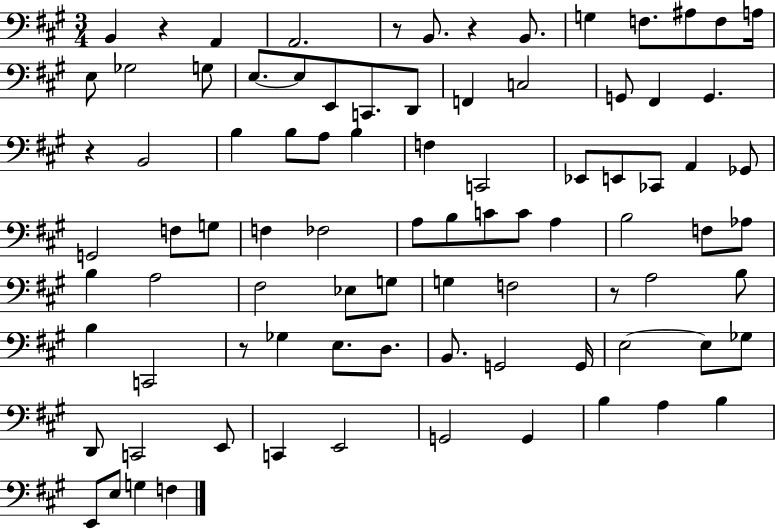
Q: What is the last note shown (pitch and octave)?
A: F3